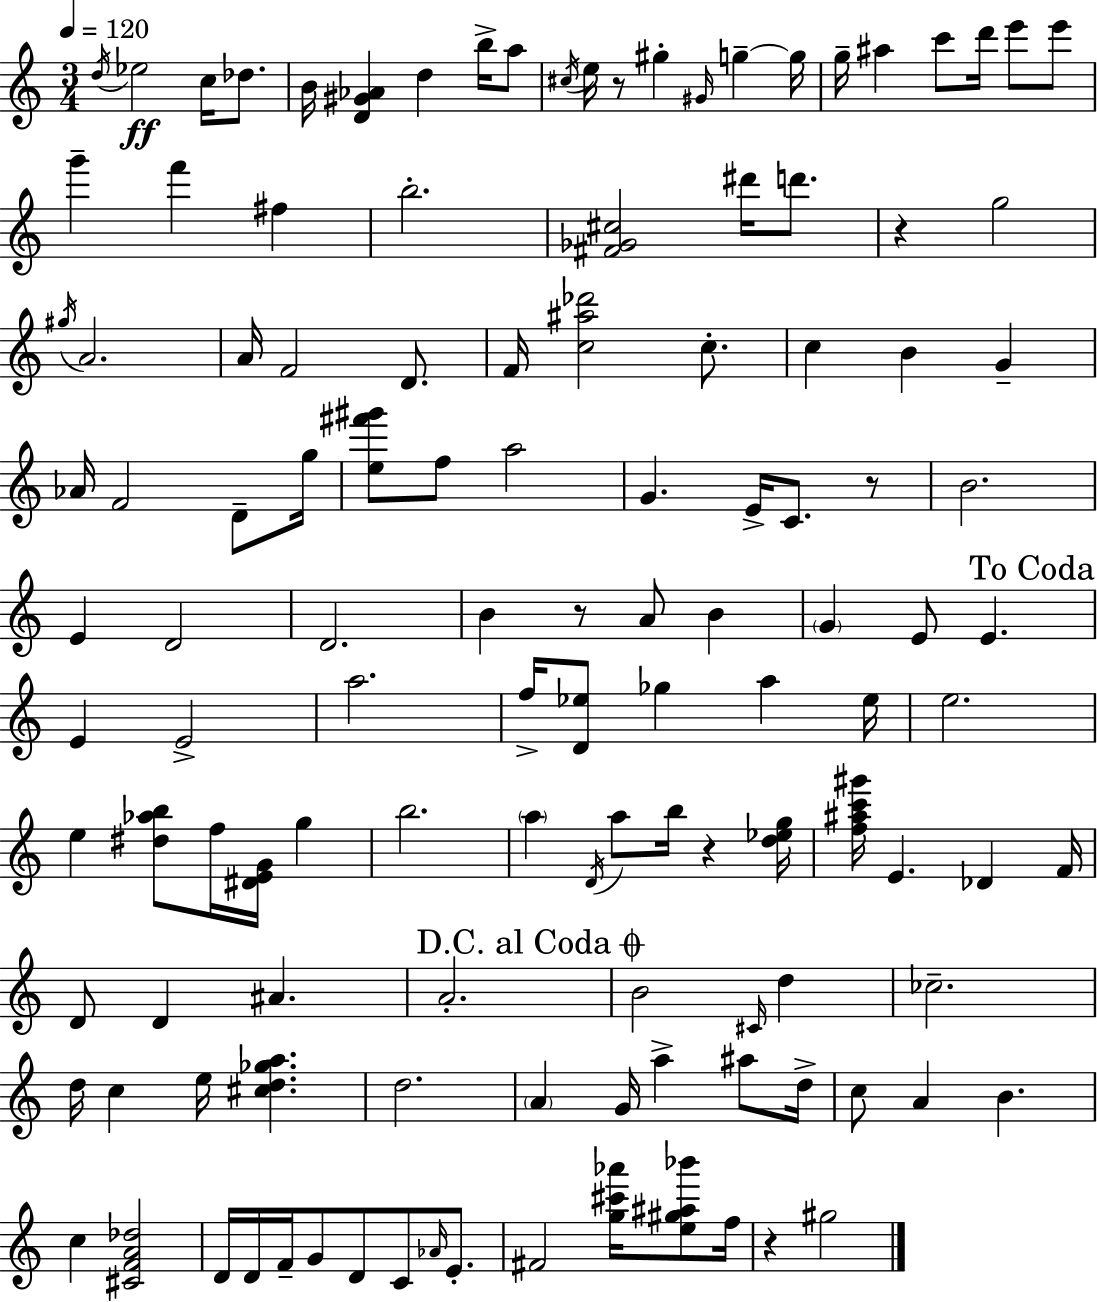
{D5/s} Eb5/h C5/s Db5/e. B4/s [D4,G#4,Ab4]/q D5/q B5/s A5/e {C#5/s} E5/s R/e G#5/q {G#4/s} G5/q G5/s G5/s A#5/q C6/e D6/s E6/e E6/e G6/q F6/q F#5/q B5/h. [F#4,Gb4,C#5]/h D#6/s D6/e. R/q G5/h {G#5/s} A4/h. A4/s F4/h D4/e. F4/s [C5,A#5,Db6]/h C5/e. C5/q B4/q G4/q Ab4/s F4/h D4/e G5/s [E5,F#6,G#6]/e F5/e A5/h G4/q. E4/s C4/e. R/e B4/h. E4/q D4/h D4/h. B4/q R/e A4/e B4/q G4/q E4/e E4/q. E4/q E4/h A5/h. F5/s [D4,Eb5]/e Gb5/q A5/q Eb5/s E5/h. E5/q [D#5,Ab5,B5]/e F5/s [D#4,E4,G4]/s G5/q B5/h. A5/q {D4/s} A5/e B5/s R/q [D5,Eb5,G5]/s [F5,A#5,C6,G#6]/s E4/q. Db4/q F4/s D4/e D4/q A#4/q. A4/h. B4/h {C#4/s} D5/q Cb5/h. D5/s C5/q E5/s [C#5,D5,Gb5,A5]/q. D5/h. A4/q G4/s A5/q A#5/e D5/s C5/e A4/q B4/q. C5/q [C#4,F4,A4,Db5]/h D4/s D4/s F4/s G4/e D4/e C4/e {Ab4/s} E4/e. F#4/h [G5,C#6,Ab6]/s [E5,G#5,A#5,Bb6]/e F5/s R/q G#5/h